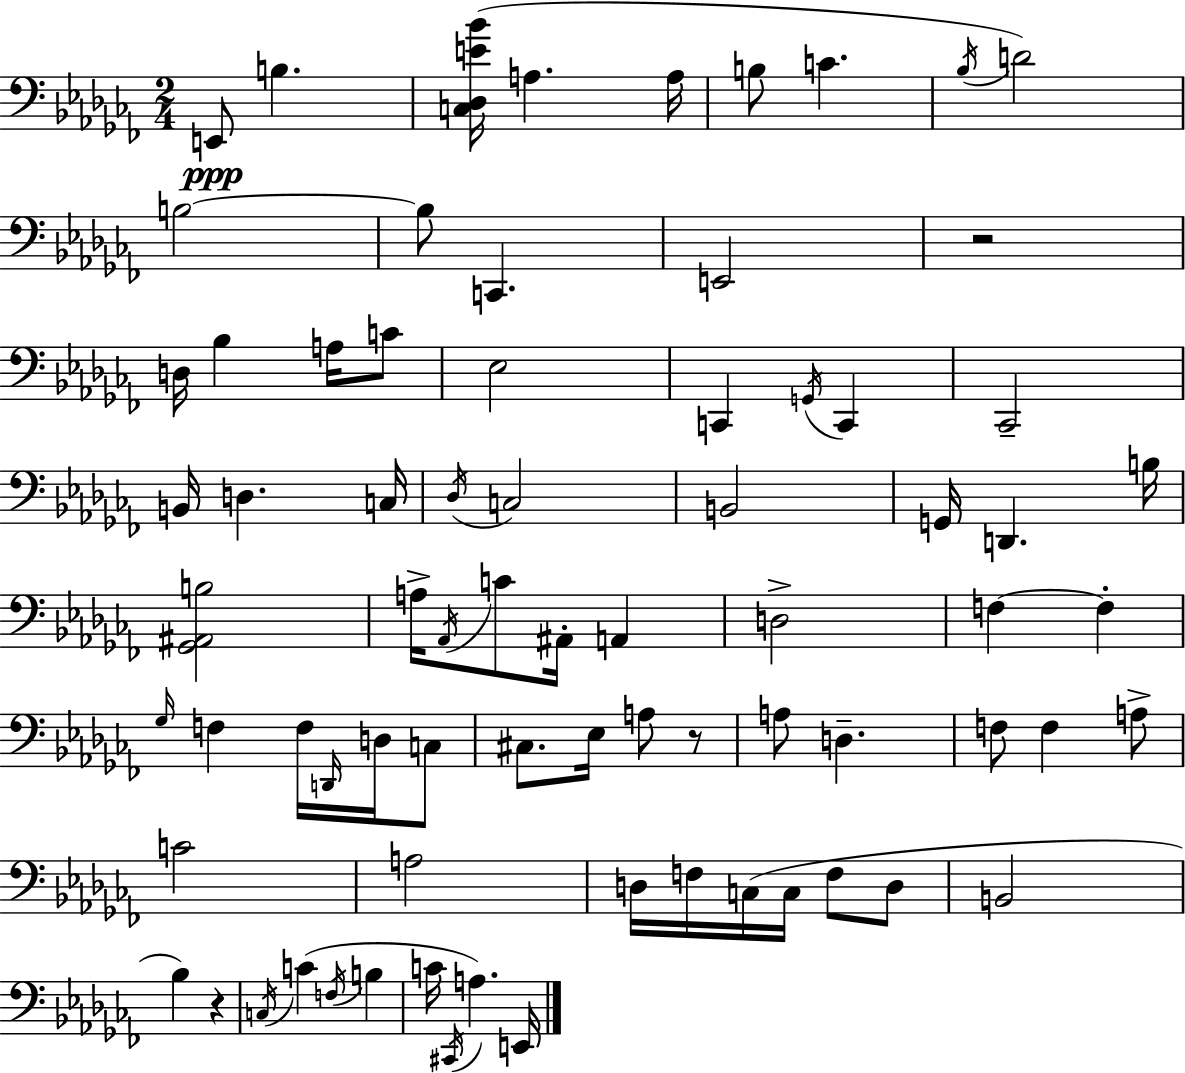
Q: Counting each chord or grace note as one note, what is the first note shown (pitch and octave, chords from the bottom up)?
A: E2